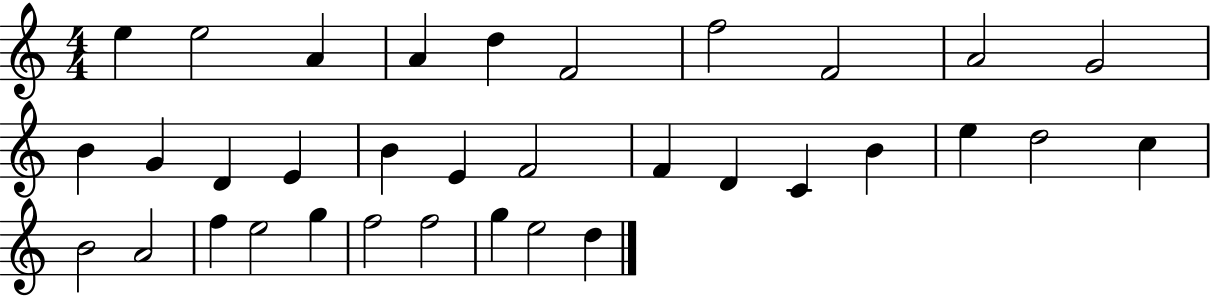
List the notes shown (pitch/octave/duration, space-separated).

E5/q E5/h A4/q A4/q D5/q F4/h F5/h F4/h A4/h G4/h B4/q G4/q D4/q E4/q B4/q E4/q F4/h F4/q D4/q C4/q B4/q E5/q D5/h C5/q B4/h A4/h F5/q E5/h G5/q F5/h F5/h G5/q E5/h D5/q